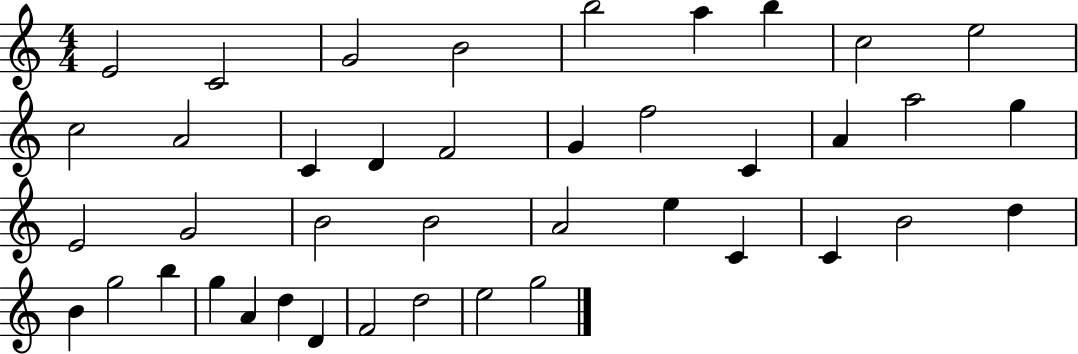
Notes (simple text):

E4/h C4/h G4/h B4/h B5/h A5/q B5/q C5/h E5/h C5/h A4/h C4/q D4/q F4/h G4/q F5/h C4/q A4/q A5/h G5/q E4/h G4/h B4/h B4/h A4/h E5/q C4/q C4/q B4/h D5/q B4/q G5/h B5/q G5/q A4/q D5/q D4/q F4/h D5/h E5/h G5/h